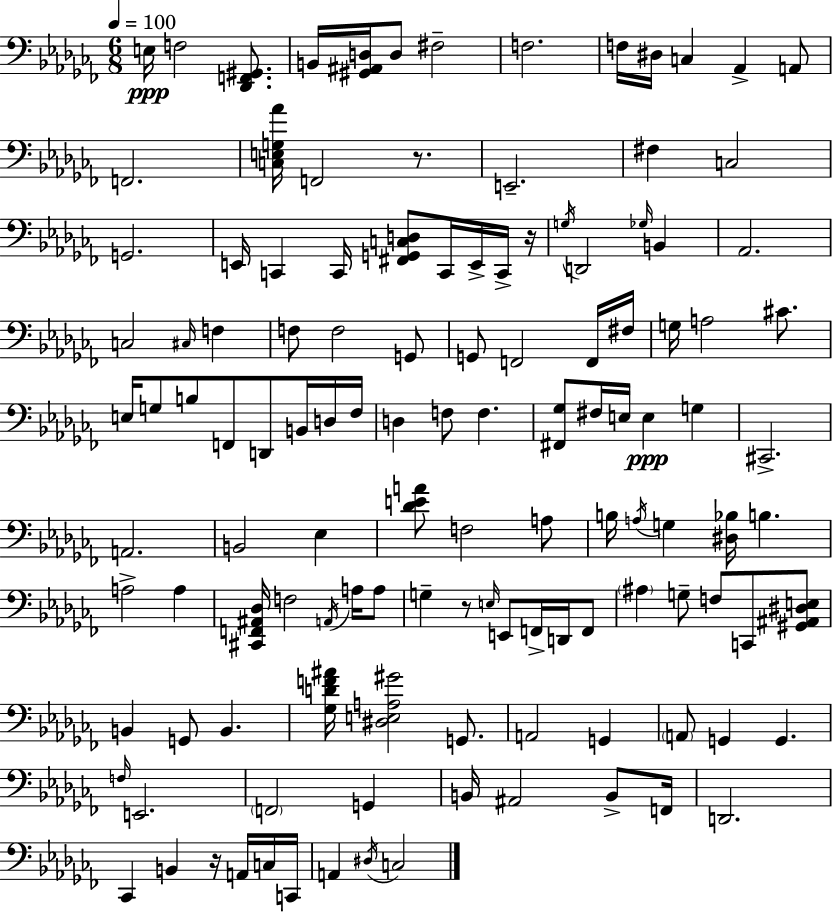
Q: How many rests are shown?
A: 4